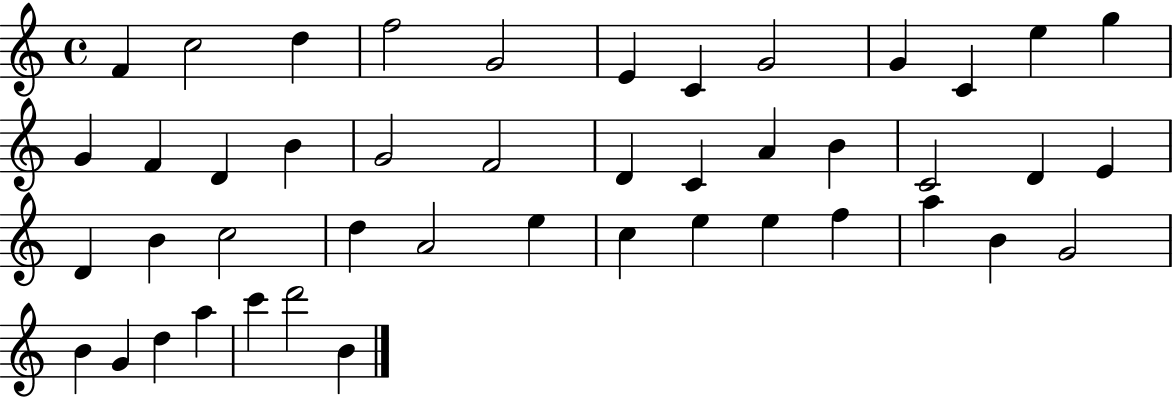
F4/q C5/h D5/q F5/h G4/h E4/q C4/q G4/h G4/q C4/q E5/q G5/q G4/q F4/q D4/q B4/q G4/h F4/h D4/q C4/q A4/q B4/q C4/h D4/q E4/q D4/q B4/q C5/h D5/q A4/h E5/q C5/q E5/q E5/q F5/q A5/q B4/q G4/h B4/q G4/q D5/q A5/q C6/q D6/h B4/q